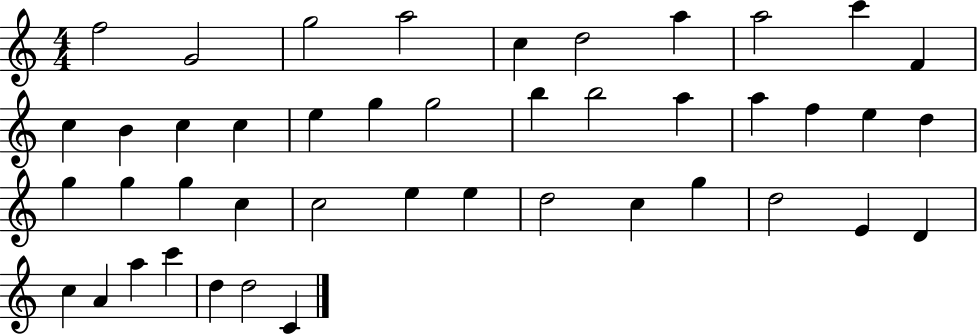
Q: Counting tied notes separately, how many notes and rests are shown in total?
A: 44